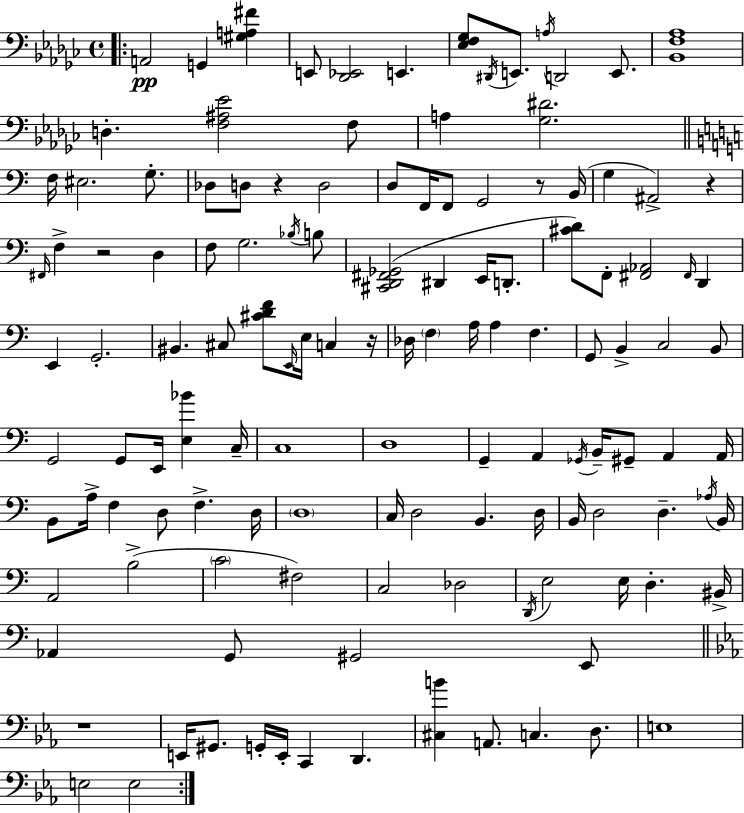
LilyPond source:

{
  \clef bass
  \time 4/4
  \defaultTimeSignature
  \key ees \minor
  \repeat volta 2 { \bar ".|:" a,2\pp g,4 <gis a fis'>4 | e,8 <des, ees,>2 e,4. | <ees f ges>8 \acciaccatura { dis,16 } e,8. \acciaccatura { a16 } d,2 e,8. | <bes, f aes>1 | \break d4.-. <f ais ees'>2 f8 | a4 <ges dis'>2. | \bar "||" \break \key a \minor f16 eis2. g8.-. | des8 d8 r4 d2 | d8 f,16 f,8 g,2 r8 b,16( | g4 ais,2->) r4 | \break \grace { fis,16 } f4-> r2 d4 | f8 g2. \acciaccatura { bes16 } b8 | <cis, d, fis, ges,>2( dis,4 e,16 d,8.-. | <cis' d'>8) f,8-. <fis, aes,>2 \grace { fis,16 } d,4 | \break e,4 g,2.-. | bis,4. cis8 <cis' d' f'>8 \grace { e,16 } e16 c4 r16 | des16 \parenthesize f4 a16 a4 f4. | g,8 b,4-> c2 b,8 | \break g,2 g,8 e,16 <e bes'>4 c16-- | c1 | d1 | g,4-- a,4 \acciaccatura { ges,16 } b,16-- gis,8-- a,4 a,16 | \break b,8 a16-> f4 d8 f4.-> d16 | \parenthesize d1 | c16 d2 b,4. d16 | b,16 d2 d4.-- \acciaccatura { aes16 } b,16 | \break a,2 b2->( | \parenthesize c'2 fis2) | c2 des2 | \acciaccatura { d,16 } e2 e16 d4.-. bis,16-> | \break aes,4 g,8 gis,2 e,8 | \bar "||" \break \key ees \major r1 | e,16 gis,8. g,16-. e,16-. c,4 d,4. | <cis b'>4 a,8. c4. d8. | e1 | \break e2 e2 | }
}